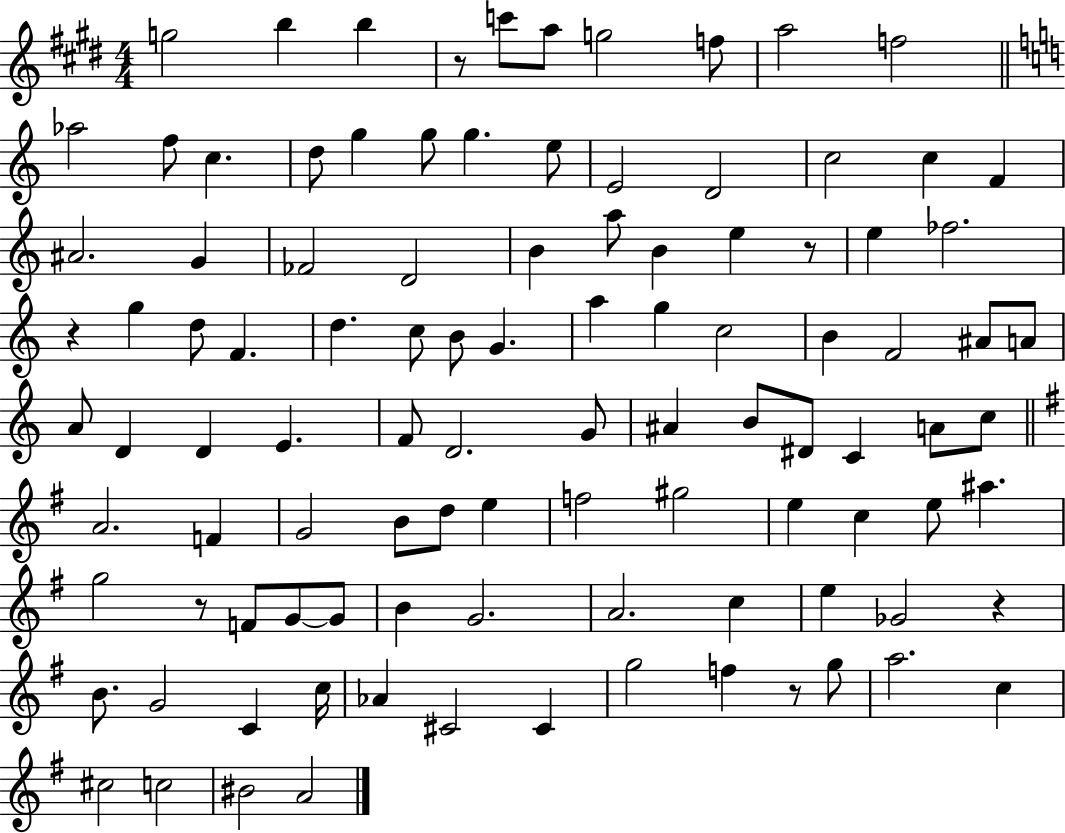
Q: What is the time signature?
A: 4/4